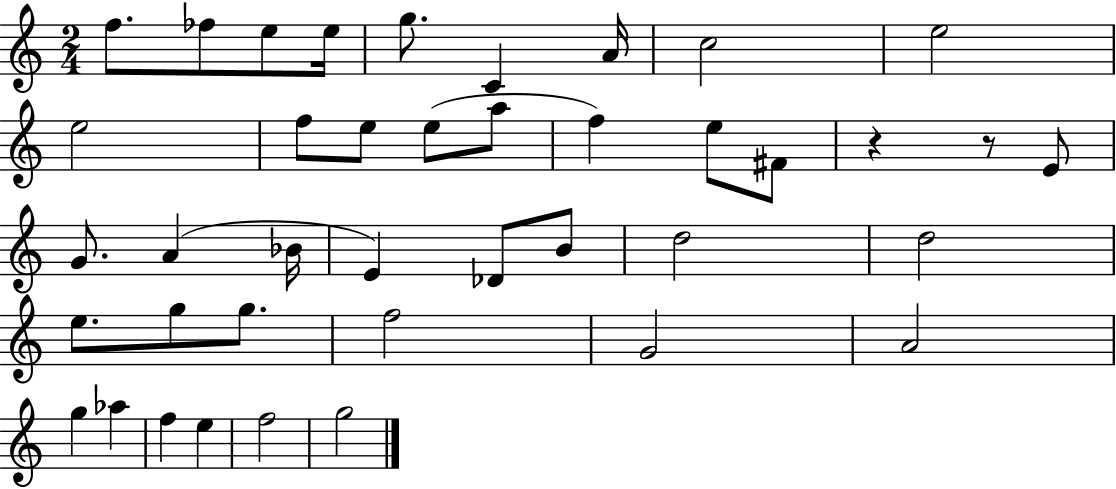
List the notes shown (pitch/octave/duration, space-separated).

F5/e. Fb5/e E5/e E5/s G5/e. C4/q A4/s C5/h E5/h E5/h F5/e E5/e E5/e A5/e F5/q E5/e F#4/e R/q R/e E4/e G4/e. A4/q Bb4/s E4/q Db4/e B4/e D5/h D5/h E5/e. G5/e G5/e. F5/h G4/h A4/h G5/q Ab5/q F5/q E5/q F5/h G5/h